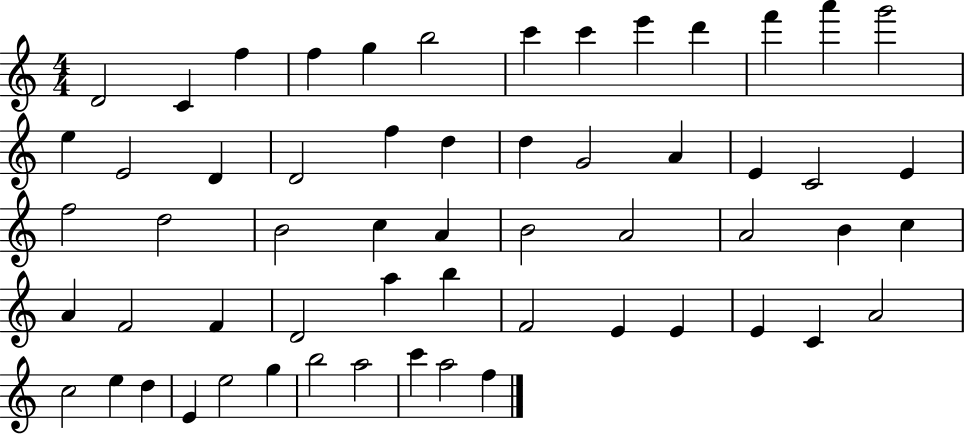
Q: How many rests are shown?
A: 0